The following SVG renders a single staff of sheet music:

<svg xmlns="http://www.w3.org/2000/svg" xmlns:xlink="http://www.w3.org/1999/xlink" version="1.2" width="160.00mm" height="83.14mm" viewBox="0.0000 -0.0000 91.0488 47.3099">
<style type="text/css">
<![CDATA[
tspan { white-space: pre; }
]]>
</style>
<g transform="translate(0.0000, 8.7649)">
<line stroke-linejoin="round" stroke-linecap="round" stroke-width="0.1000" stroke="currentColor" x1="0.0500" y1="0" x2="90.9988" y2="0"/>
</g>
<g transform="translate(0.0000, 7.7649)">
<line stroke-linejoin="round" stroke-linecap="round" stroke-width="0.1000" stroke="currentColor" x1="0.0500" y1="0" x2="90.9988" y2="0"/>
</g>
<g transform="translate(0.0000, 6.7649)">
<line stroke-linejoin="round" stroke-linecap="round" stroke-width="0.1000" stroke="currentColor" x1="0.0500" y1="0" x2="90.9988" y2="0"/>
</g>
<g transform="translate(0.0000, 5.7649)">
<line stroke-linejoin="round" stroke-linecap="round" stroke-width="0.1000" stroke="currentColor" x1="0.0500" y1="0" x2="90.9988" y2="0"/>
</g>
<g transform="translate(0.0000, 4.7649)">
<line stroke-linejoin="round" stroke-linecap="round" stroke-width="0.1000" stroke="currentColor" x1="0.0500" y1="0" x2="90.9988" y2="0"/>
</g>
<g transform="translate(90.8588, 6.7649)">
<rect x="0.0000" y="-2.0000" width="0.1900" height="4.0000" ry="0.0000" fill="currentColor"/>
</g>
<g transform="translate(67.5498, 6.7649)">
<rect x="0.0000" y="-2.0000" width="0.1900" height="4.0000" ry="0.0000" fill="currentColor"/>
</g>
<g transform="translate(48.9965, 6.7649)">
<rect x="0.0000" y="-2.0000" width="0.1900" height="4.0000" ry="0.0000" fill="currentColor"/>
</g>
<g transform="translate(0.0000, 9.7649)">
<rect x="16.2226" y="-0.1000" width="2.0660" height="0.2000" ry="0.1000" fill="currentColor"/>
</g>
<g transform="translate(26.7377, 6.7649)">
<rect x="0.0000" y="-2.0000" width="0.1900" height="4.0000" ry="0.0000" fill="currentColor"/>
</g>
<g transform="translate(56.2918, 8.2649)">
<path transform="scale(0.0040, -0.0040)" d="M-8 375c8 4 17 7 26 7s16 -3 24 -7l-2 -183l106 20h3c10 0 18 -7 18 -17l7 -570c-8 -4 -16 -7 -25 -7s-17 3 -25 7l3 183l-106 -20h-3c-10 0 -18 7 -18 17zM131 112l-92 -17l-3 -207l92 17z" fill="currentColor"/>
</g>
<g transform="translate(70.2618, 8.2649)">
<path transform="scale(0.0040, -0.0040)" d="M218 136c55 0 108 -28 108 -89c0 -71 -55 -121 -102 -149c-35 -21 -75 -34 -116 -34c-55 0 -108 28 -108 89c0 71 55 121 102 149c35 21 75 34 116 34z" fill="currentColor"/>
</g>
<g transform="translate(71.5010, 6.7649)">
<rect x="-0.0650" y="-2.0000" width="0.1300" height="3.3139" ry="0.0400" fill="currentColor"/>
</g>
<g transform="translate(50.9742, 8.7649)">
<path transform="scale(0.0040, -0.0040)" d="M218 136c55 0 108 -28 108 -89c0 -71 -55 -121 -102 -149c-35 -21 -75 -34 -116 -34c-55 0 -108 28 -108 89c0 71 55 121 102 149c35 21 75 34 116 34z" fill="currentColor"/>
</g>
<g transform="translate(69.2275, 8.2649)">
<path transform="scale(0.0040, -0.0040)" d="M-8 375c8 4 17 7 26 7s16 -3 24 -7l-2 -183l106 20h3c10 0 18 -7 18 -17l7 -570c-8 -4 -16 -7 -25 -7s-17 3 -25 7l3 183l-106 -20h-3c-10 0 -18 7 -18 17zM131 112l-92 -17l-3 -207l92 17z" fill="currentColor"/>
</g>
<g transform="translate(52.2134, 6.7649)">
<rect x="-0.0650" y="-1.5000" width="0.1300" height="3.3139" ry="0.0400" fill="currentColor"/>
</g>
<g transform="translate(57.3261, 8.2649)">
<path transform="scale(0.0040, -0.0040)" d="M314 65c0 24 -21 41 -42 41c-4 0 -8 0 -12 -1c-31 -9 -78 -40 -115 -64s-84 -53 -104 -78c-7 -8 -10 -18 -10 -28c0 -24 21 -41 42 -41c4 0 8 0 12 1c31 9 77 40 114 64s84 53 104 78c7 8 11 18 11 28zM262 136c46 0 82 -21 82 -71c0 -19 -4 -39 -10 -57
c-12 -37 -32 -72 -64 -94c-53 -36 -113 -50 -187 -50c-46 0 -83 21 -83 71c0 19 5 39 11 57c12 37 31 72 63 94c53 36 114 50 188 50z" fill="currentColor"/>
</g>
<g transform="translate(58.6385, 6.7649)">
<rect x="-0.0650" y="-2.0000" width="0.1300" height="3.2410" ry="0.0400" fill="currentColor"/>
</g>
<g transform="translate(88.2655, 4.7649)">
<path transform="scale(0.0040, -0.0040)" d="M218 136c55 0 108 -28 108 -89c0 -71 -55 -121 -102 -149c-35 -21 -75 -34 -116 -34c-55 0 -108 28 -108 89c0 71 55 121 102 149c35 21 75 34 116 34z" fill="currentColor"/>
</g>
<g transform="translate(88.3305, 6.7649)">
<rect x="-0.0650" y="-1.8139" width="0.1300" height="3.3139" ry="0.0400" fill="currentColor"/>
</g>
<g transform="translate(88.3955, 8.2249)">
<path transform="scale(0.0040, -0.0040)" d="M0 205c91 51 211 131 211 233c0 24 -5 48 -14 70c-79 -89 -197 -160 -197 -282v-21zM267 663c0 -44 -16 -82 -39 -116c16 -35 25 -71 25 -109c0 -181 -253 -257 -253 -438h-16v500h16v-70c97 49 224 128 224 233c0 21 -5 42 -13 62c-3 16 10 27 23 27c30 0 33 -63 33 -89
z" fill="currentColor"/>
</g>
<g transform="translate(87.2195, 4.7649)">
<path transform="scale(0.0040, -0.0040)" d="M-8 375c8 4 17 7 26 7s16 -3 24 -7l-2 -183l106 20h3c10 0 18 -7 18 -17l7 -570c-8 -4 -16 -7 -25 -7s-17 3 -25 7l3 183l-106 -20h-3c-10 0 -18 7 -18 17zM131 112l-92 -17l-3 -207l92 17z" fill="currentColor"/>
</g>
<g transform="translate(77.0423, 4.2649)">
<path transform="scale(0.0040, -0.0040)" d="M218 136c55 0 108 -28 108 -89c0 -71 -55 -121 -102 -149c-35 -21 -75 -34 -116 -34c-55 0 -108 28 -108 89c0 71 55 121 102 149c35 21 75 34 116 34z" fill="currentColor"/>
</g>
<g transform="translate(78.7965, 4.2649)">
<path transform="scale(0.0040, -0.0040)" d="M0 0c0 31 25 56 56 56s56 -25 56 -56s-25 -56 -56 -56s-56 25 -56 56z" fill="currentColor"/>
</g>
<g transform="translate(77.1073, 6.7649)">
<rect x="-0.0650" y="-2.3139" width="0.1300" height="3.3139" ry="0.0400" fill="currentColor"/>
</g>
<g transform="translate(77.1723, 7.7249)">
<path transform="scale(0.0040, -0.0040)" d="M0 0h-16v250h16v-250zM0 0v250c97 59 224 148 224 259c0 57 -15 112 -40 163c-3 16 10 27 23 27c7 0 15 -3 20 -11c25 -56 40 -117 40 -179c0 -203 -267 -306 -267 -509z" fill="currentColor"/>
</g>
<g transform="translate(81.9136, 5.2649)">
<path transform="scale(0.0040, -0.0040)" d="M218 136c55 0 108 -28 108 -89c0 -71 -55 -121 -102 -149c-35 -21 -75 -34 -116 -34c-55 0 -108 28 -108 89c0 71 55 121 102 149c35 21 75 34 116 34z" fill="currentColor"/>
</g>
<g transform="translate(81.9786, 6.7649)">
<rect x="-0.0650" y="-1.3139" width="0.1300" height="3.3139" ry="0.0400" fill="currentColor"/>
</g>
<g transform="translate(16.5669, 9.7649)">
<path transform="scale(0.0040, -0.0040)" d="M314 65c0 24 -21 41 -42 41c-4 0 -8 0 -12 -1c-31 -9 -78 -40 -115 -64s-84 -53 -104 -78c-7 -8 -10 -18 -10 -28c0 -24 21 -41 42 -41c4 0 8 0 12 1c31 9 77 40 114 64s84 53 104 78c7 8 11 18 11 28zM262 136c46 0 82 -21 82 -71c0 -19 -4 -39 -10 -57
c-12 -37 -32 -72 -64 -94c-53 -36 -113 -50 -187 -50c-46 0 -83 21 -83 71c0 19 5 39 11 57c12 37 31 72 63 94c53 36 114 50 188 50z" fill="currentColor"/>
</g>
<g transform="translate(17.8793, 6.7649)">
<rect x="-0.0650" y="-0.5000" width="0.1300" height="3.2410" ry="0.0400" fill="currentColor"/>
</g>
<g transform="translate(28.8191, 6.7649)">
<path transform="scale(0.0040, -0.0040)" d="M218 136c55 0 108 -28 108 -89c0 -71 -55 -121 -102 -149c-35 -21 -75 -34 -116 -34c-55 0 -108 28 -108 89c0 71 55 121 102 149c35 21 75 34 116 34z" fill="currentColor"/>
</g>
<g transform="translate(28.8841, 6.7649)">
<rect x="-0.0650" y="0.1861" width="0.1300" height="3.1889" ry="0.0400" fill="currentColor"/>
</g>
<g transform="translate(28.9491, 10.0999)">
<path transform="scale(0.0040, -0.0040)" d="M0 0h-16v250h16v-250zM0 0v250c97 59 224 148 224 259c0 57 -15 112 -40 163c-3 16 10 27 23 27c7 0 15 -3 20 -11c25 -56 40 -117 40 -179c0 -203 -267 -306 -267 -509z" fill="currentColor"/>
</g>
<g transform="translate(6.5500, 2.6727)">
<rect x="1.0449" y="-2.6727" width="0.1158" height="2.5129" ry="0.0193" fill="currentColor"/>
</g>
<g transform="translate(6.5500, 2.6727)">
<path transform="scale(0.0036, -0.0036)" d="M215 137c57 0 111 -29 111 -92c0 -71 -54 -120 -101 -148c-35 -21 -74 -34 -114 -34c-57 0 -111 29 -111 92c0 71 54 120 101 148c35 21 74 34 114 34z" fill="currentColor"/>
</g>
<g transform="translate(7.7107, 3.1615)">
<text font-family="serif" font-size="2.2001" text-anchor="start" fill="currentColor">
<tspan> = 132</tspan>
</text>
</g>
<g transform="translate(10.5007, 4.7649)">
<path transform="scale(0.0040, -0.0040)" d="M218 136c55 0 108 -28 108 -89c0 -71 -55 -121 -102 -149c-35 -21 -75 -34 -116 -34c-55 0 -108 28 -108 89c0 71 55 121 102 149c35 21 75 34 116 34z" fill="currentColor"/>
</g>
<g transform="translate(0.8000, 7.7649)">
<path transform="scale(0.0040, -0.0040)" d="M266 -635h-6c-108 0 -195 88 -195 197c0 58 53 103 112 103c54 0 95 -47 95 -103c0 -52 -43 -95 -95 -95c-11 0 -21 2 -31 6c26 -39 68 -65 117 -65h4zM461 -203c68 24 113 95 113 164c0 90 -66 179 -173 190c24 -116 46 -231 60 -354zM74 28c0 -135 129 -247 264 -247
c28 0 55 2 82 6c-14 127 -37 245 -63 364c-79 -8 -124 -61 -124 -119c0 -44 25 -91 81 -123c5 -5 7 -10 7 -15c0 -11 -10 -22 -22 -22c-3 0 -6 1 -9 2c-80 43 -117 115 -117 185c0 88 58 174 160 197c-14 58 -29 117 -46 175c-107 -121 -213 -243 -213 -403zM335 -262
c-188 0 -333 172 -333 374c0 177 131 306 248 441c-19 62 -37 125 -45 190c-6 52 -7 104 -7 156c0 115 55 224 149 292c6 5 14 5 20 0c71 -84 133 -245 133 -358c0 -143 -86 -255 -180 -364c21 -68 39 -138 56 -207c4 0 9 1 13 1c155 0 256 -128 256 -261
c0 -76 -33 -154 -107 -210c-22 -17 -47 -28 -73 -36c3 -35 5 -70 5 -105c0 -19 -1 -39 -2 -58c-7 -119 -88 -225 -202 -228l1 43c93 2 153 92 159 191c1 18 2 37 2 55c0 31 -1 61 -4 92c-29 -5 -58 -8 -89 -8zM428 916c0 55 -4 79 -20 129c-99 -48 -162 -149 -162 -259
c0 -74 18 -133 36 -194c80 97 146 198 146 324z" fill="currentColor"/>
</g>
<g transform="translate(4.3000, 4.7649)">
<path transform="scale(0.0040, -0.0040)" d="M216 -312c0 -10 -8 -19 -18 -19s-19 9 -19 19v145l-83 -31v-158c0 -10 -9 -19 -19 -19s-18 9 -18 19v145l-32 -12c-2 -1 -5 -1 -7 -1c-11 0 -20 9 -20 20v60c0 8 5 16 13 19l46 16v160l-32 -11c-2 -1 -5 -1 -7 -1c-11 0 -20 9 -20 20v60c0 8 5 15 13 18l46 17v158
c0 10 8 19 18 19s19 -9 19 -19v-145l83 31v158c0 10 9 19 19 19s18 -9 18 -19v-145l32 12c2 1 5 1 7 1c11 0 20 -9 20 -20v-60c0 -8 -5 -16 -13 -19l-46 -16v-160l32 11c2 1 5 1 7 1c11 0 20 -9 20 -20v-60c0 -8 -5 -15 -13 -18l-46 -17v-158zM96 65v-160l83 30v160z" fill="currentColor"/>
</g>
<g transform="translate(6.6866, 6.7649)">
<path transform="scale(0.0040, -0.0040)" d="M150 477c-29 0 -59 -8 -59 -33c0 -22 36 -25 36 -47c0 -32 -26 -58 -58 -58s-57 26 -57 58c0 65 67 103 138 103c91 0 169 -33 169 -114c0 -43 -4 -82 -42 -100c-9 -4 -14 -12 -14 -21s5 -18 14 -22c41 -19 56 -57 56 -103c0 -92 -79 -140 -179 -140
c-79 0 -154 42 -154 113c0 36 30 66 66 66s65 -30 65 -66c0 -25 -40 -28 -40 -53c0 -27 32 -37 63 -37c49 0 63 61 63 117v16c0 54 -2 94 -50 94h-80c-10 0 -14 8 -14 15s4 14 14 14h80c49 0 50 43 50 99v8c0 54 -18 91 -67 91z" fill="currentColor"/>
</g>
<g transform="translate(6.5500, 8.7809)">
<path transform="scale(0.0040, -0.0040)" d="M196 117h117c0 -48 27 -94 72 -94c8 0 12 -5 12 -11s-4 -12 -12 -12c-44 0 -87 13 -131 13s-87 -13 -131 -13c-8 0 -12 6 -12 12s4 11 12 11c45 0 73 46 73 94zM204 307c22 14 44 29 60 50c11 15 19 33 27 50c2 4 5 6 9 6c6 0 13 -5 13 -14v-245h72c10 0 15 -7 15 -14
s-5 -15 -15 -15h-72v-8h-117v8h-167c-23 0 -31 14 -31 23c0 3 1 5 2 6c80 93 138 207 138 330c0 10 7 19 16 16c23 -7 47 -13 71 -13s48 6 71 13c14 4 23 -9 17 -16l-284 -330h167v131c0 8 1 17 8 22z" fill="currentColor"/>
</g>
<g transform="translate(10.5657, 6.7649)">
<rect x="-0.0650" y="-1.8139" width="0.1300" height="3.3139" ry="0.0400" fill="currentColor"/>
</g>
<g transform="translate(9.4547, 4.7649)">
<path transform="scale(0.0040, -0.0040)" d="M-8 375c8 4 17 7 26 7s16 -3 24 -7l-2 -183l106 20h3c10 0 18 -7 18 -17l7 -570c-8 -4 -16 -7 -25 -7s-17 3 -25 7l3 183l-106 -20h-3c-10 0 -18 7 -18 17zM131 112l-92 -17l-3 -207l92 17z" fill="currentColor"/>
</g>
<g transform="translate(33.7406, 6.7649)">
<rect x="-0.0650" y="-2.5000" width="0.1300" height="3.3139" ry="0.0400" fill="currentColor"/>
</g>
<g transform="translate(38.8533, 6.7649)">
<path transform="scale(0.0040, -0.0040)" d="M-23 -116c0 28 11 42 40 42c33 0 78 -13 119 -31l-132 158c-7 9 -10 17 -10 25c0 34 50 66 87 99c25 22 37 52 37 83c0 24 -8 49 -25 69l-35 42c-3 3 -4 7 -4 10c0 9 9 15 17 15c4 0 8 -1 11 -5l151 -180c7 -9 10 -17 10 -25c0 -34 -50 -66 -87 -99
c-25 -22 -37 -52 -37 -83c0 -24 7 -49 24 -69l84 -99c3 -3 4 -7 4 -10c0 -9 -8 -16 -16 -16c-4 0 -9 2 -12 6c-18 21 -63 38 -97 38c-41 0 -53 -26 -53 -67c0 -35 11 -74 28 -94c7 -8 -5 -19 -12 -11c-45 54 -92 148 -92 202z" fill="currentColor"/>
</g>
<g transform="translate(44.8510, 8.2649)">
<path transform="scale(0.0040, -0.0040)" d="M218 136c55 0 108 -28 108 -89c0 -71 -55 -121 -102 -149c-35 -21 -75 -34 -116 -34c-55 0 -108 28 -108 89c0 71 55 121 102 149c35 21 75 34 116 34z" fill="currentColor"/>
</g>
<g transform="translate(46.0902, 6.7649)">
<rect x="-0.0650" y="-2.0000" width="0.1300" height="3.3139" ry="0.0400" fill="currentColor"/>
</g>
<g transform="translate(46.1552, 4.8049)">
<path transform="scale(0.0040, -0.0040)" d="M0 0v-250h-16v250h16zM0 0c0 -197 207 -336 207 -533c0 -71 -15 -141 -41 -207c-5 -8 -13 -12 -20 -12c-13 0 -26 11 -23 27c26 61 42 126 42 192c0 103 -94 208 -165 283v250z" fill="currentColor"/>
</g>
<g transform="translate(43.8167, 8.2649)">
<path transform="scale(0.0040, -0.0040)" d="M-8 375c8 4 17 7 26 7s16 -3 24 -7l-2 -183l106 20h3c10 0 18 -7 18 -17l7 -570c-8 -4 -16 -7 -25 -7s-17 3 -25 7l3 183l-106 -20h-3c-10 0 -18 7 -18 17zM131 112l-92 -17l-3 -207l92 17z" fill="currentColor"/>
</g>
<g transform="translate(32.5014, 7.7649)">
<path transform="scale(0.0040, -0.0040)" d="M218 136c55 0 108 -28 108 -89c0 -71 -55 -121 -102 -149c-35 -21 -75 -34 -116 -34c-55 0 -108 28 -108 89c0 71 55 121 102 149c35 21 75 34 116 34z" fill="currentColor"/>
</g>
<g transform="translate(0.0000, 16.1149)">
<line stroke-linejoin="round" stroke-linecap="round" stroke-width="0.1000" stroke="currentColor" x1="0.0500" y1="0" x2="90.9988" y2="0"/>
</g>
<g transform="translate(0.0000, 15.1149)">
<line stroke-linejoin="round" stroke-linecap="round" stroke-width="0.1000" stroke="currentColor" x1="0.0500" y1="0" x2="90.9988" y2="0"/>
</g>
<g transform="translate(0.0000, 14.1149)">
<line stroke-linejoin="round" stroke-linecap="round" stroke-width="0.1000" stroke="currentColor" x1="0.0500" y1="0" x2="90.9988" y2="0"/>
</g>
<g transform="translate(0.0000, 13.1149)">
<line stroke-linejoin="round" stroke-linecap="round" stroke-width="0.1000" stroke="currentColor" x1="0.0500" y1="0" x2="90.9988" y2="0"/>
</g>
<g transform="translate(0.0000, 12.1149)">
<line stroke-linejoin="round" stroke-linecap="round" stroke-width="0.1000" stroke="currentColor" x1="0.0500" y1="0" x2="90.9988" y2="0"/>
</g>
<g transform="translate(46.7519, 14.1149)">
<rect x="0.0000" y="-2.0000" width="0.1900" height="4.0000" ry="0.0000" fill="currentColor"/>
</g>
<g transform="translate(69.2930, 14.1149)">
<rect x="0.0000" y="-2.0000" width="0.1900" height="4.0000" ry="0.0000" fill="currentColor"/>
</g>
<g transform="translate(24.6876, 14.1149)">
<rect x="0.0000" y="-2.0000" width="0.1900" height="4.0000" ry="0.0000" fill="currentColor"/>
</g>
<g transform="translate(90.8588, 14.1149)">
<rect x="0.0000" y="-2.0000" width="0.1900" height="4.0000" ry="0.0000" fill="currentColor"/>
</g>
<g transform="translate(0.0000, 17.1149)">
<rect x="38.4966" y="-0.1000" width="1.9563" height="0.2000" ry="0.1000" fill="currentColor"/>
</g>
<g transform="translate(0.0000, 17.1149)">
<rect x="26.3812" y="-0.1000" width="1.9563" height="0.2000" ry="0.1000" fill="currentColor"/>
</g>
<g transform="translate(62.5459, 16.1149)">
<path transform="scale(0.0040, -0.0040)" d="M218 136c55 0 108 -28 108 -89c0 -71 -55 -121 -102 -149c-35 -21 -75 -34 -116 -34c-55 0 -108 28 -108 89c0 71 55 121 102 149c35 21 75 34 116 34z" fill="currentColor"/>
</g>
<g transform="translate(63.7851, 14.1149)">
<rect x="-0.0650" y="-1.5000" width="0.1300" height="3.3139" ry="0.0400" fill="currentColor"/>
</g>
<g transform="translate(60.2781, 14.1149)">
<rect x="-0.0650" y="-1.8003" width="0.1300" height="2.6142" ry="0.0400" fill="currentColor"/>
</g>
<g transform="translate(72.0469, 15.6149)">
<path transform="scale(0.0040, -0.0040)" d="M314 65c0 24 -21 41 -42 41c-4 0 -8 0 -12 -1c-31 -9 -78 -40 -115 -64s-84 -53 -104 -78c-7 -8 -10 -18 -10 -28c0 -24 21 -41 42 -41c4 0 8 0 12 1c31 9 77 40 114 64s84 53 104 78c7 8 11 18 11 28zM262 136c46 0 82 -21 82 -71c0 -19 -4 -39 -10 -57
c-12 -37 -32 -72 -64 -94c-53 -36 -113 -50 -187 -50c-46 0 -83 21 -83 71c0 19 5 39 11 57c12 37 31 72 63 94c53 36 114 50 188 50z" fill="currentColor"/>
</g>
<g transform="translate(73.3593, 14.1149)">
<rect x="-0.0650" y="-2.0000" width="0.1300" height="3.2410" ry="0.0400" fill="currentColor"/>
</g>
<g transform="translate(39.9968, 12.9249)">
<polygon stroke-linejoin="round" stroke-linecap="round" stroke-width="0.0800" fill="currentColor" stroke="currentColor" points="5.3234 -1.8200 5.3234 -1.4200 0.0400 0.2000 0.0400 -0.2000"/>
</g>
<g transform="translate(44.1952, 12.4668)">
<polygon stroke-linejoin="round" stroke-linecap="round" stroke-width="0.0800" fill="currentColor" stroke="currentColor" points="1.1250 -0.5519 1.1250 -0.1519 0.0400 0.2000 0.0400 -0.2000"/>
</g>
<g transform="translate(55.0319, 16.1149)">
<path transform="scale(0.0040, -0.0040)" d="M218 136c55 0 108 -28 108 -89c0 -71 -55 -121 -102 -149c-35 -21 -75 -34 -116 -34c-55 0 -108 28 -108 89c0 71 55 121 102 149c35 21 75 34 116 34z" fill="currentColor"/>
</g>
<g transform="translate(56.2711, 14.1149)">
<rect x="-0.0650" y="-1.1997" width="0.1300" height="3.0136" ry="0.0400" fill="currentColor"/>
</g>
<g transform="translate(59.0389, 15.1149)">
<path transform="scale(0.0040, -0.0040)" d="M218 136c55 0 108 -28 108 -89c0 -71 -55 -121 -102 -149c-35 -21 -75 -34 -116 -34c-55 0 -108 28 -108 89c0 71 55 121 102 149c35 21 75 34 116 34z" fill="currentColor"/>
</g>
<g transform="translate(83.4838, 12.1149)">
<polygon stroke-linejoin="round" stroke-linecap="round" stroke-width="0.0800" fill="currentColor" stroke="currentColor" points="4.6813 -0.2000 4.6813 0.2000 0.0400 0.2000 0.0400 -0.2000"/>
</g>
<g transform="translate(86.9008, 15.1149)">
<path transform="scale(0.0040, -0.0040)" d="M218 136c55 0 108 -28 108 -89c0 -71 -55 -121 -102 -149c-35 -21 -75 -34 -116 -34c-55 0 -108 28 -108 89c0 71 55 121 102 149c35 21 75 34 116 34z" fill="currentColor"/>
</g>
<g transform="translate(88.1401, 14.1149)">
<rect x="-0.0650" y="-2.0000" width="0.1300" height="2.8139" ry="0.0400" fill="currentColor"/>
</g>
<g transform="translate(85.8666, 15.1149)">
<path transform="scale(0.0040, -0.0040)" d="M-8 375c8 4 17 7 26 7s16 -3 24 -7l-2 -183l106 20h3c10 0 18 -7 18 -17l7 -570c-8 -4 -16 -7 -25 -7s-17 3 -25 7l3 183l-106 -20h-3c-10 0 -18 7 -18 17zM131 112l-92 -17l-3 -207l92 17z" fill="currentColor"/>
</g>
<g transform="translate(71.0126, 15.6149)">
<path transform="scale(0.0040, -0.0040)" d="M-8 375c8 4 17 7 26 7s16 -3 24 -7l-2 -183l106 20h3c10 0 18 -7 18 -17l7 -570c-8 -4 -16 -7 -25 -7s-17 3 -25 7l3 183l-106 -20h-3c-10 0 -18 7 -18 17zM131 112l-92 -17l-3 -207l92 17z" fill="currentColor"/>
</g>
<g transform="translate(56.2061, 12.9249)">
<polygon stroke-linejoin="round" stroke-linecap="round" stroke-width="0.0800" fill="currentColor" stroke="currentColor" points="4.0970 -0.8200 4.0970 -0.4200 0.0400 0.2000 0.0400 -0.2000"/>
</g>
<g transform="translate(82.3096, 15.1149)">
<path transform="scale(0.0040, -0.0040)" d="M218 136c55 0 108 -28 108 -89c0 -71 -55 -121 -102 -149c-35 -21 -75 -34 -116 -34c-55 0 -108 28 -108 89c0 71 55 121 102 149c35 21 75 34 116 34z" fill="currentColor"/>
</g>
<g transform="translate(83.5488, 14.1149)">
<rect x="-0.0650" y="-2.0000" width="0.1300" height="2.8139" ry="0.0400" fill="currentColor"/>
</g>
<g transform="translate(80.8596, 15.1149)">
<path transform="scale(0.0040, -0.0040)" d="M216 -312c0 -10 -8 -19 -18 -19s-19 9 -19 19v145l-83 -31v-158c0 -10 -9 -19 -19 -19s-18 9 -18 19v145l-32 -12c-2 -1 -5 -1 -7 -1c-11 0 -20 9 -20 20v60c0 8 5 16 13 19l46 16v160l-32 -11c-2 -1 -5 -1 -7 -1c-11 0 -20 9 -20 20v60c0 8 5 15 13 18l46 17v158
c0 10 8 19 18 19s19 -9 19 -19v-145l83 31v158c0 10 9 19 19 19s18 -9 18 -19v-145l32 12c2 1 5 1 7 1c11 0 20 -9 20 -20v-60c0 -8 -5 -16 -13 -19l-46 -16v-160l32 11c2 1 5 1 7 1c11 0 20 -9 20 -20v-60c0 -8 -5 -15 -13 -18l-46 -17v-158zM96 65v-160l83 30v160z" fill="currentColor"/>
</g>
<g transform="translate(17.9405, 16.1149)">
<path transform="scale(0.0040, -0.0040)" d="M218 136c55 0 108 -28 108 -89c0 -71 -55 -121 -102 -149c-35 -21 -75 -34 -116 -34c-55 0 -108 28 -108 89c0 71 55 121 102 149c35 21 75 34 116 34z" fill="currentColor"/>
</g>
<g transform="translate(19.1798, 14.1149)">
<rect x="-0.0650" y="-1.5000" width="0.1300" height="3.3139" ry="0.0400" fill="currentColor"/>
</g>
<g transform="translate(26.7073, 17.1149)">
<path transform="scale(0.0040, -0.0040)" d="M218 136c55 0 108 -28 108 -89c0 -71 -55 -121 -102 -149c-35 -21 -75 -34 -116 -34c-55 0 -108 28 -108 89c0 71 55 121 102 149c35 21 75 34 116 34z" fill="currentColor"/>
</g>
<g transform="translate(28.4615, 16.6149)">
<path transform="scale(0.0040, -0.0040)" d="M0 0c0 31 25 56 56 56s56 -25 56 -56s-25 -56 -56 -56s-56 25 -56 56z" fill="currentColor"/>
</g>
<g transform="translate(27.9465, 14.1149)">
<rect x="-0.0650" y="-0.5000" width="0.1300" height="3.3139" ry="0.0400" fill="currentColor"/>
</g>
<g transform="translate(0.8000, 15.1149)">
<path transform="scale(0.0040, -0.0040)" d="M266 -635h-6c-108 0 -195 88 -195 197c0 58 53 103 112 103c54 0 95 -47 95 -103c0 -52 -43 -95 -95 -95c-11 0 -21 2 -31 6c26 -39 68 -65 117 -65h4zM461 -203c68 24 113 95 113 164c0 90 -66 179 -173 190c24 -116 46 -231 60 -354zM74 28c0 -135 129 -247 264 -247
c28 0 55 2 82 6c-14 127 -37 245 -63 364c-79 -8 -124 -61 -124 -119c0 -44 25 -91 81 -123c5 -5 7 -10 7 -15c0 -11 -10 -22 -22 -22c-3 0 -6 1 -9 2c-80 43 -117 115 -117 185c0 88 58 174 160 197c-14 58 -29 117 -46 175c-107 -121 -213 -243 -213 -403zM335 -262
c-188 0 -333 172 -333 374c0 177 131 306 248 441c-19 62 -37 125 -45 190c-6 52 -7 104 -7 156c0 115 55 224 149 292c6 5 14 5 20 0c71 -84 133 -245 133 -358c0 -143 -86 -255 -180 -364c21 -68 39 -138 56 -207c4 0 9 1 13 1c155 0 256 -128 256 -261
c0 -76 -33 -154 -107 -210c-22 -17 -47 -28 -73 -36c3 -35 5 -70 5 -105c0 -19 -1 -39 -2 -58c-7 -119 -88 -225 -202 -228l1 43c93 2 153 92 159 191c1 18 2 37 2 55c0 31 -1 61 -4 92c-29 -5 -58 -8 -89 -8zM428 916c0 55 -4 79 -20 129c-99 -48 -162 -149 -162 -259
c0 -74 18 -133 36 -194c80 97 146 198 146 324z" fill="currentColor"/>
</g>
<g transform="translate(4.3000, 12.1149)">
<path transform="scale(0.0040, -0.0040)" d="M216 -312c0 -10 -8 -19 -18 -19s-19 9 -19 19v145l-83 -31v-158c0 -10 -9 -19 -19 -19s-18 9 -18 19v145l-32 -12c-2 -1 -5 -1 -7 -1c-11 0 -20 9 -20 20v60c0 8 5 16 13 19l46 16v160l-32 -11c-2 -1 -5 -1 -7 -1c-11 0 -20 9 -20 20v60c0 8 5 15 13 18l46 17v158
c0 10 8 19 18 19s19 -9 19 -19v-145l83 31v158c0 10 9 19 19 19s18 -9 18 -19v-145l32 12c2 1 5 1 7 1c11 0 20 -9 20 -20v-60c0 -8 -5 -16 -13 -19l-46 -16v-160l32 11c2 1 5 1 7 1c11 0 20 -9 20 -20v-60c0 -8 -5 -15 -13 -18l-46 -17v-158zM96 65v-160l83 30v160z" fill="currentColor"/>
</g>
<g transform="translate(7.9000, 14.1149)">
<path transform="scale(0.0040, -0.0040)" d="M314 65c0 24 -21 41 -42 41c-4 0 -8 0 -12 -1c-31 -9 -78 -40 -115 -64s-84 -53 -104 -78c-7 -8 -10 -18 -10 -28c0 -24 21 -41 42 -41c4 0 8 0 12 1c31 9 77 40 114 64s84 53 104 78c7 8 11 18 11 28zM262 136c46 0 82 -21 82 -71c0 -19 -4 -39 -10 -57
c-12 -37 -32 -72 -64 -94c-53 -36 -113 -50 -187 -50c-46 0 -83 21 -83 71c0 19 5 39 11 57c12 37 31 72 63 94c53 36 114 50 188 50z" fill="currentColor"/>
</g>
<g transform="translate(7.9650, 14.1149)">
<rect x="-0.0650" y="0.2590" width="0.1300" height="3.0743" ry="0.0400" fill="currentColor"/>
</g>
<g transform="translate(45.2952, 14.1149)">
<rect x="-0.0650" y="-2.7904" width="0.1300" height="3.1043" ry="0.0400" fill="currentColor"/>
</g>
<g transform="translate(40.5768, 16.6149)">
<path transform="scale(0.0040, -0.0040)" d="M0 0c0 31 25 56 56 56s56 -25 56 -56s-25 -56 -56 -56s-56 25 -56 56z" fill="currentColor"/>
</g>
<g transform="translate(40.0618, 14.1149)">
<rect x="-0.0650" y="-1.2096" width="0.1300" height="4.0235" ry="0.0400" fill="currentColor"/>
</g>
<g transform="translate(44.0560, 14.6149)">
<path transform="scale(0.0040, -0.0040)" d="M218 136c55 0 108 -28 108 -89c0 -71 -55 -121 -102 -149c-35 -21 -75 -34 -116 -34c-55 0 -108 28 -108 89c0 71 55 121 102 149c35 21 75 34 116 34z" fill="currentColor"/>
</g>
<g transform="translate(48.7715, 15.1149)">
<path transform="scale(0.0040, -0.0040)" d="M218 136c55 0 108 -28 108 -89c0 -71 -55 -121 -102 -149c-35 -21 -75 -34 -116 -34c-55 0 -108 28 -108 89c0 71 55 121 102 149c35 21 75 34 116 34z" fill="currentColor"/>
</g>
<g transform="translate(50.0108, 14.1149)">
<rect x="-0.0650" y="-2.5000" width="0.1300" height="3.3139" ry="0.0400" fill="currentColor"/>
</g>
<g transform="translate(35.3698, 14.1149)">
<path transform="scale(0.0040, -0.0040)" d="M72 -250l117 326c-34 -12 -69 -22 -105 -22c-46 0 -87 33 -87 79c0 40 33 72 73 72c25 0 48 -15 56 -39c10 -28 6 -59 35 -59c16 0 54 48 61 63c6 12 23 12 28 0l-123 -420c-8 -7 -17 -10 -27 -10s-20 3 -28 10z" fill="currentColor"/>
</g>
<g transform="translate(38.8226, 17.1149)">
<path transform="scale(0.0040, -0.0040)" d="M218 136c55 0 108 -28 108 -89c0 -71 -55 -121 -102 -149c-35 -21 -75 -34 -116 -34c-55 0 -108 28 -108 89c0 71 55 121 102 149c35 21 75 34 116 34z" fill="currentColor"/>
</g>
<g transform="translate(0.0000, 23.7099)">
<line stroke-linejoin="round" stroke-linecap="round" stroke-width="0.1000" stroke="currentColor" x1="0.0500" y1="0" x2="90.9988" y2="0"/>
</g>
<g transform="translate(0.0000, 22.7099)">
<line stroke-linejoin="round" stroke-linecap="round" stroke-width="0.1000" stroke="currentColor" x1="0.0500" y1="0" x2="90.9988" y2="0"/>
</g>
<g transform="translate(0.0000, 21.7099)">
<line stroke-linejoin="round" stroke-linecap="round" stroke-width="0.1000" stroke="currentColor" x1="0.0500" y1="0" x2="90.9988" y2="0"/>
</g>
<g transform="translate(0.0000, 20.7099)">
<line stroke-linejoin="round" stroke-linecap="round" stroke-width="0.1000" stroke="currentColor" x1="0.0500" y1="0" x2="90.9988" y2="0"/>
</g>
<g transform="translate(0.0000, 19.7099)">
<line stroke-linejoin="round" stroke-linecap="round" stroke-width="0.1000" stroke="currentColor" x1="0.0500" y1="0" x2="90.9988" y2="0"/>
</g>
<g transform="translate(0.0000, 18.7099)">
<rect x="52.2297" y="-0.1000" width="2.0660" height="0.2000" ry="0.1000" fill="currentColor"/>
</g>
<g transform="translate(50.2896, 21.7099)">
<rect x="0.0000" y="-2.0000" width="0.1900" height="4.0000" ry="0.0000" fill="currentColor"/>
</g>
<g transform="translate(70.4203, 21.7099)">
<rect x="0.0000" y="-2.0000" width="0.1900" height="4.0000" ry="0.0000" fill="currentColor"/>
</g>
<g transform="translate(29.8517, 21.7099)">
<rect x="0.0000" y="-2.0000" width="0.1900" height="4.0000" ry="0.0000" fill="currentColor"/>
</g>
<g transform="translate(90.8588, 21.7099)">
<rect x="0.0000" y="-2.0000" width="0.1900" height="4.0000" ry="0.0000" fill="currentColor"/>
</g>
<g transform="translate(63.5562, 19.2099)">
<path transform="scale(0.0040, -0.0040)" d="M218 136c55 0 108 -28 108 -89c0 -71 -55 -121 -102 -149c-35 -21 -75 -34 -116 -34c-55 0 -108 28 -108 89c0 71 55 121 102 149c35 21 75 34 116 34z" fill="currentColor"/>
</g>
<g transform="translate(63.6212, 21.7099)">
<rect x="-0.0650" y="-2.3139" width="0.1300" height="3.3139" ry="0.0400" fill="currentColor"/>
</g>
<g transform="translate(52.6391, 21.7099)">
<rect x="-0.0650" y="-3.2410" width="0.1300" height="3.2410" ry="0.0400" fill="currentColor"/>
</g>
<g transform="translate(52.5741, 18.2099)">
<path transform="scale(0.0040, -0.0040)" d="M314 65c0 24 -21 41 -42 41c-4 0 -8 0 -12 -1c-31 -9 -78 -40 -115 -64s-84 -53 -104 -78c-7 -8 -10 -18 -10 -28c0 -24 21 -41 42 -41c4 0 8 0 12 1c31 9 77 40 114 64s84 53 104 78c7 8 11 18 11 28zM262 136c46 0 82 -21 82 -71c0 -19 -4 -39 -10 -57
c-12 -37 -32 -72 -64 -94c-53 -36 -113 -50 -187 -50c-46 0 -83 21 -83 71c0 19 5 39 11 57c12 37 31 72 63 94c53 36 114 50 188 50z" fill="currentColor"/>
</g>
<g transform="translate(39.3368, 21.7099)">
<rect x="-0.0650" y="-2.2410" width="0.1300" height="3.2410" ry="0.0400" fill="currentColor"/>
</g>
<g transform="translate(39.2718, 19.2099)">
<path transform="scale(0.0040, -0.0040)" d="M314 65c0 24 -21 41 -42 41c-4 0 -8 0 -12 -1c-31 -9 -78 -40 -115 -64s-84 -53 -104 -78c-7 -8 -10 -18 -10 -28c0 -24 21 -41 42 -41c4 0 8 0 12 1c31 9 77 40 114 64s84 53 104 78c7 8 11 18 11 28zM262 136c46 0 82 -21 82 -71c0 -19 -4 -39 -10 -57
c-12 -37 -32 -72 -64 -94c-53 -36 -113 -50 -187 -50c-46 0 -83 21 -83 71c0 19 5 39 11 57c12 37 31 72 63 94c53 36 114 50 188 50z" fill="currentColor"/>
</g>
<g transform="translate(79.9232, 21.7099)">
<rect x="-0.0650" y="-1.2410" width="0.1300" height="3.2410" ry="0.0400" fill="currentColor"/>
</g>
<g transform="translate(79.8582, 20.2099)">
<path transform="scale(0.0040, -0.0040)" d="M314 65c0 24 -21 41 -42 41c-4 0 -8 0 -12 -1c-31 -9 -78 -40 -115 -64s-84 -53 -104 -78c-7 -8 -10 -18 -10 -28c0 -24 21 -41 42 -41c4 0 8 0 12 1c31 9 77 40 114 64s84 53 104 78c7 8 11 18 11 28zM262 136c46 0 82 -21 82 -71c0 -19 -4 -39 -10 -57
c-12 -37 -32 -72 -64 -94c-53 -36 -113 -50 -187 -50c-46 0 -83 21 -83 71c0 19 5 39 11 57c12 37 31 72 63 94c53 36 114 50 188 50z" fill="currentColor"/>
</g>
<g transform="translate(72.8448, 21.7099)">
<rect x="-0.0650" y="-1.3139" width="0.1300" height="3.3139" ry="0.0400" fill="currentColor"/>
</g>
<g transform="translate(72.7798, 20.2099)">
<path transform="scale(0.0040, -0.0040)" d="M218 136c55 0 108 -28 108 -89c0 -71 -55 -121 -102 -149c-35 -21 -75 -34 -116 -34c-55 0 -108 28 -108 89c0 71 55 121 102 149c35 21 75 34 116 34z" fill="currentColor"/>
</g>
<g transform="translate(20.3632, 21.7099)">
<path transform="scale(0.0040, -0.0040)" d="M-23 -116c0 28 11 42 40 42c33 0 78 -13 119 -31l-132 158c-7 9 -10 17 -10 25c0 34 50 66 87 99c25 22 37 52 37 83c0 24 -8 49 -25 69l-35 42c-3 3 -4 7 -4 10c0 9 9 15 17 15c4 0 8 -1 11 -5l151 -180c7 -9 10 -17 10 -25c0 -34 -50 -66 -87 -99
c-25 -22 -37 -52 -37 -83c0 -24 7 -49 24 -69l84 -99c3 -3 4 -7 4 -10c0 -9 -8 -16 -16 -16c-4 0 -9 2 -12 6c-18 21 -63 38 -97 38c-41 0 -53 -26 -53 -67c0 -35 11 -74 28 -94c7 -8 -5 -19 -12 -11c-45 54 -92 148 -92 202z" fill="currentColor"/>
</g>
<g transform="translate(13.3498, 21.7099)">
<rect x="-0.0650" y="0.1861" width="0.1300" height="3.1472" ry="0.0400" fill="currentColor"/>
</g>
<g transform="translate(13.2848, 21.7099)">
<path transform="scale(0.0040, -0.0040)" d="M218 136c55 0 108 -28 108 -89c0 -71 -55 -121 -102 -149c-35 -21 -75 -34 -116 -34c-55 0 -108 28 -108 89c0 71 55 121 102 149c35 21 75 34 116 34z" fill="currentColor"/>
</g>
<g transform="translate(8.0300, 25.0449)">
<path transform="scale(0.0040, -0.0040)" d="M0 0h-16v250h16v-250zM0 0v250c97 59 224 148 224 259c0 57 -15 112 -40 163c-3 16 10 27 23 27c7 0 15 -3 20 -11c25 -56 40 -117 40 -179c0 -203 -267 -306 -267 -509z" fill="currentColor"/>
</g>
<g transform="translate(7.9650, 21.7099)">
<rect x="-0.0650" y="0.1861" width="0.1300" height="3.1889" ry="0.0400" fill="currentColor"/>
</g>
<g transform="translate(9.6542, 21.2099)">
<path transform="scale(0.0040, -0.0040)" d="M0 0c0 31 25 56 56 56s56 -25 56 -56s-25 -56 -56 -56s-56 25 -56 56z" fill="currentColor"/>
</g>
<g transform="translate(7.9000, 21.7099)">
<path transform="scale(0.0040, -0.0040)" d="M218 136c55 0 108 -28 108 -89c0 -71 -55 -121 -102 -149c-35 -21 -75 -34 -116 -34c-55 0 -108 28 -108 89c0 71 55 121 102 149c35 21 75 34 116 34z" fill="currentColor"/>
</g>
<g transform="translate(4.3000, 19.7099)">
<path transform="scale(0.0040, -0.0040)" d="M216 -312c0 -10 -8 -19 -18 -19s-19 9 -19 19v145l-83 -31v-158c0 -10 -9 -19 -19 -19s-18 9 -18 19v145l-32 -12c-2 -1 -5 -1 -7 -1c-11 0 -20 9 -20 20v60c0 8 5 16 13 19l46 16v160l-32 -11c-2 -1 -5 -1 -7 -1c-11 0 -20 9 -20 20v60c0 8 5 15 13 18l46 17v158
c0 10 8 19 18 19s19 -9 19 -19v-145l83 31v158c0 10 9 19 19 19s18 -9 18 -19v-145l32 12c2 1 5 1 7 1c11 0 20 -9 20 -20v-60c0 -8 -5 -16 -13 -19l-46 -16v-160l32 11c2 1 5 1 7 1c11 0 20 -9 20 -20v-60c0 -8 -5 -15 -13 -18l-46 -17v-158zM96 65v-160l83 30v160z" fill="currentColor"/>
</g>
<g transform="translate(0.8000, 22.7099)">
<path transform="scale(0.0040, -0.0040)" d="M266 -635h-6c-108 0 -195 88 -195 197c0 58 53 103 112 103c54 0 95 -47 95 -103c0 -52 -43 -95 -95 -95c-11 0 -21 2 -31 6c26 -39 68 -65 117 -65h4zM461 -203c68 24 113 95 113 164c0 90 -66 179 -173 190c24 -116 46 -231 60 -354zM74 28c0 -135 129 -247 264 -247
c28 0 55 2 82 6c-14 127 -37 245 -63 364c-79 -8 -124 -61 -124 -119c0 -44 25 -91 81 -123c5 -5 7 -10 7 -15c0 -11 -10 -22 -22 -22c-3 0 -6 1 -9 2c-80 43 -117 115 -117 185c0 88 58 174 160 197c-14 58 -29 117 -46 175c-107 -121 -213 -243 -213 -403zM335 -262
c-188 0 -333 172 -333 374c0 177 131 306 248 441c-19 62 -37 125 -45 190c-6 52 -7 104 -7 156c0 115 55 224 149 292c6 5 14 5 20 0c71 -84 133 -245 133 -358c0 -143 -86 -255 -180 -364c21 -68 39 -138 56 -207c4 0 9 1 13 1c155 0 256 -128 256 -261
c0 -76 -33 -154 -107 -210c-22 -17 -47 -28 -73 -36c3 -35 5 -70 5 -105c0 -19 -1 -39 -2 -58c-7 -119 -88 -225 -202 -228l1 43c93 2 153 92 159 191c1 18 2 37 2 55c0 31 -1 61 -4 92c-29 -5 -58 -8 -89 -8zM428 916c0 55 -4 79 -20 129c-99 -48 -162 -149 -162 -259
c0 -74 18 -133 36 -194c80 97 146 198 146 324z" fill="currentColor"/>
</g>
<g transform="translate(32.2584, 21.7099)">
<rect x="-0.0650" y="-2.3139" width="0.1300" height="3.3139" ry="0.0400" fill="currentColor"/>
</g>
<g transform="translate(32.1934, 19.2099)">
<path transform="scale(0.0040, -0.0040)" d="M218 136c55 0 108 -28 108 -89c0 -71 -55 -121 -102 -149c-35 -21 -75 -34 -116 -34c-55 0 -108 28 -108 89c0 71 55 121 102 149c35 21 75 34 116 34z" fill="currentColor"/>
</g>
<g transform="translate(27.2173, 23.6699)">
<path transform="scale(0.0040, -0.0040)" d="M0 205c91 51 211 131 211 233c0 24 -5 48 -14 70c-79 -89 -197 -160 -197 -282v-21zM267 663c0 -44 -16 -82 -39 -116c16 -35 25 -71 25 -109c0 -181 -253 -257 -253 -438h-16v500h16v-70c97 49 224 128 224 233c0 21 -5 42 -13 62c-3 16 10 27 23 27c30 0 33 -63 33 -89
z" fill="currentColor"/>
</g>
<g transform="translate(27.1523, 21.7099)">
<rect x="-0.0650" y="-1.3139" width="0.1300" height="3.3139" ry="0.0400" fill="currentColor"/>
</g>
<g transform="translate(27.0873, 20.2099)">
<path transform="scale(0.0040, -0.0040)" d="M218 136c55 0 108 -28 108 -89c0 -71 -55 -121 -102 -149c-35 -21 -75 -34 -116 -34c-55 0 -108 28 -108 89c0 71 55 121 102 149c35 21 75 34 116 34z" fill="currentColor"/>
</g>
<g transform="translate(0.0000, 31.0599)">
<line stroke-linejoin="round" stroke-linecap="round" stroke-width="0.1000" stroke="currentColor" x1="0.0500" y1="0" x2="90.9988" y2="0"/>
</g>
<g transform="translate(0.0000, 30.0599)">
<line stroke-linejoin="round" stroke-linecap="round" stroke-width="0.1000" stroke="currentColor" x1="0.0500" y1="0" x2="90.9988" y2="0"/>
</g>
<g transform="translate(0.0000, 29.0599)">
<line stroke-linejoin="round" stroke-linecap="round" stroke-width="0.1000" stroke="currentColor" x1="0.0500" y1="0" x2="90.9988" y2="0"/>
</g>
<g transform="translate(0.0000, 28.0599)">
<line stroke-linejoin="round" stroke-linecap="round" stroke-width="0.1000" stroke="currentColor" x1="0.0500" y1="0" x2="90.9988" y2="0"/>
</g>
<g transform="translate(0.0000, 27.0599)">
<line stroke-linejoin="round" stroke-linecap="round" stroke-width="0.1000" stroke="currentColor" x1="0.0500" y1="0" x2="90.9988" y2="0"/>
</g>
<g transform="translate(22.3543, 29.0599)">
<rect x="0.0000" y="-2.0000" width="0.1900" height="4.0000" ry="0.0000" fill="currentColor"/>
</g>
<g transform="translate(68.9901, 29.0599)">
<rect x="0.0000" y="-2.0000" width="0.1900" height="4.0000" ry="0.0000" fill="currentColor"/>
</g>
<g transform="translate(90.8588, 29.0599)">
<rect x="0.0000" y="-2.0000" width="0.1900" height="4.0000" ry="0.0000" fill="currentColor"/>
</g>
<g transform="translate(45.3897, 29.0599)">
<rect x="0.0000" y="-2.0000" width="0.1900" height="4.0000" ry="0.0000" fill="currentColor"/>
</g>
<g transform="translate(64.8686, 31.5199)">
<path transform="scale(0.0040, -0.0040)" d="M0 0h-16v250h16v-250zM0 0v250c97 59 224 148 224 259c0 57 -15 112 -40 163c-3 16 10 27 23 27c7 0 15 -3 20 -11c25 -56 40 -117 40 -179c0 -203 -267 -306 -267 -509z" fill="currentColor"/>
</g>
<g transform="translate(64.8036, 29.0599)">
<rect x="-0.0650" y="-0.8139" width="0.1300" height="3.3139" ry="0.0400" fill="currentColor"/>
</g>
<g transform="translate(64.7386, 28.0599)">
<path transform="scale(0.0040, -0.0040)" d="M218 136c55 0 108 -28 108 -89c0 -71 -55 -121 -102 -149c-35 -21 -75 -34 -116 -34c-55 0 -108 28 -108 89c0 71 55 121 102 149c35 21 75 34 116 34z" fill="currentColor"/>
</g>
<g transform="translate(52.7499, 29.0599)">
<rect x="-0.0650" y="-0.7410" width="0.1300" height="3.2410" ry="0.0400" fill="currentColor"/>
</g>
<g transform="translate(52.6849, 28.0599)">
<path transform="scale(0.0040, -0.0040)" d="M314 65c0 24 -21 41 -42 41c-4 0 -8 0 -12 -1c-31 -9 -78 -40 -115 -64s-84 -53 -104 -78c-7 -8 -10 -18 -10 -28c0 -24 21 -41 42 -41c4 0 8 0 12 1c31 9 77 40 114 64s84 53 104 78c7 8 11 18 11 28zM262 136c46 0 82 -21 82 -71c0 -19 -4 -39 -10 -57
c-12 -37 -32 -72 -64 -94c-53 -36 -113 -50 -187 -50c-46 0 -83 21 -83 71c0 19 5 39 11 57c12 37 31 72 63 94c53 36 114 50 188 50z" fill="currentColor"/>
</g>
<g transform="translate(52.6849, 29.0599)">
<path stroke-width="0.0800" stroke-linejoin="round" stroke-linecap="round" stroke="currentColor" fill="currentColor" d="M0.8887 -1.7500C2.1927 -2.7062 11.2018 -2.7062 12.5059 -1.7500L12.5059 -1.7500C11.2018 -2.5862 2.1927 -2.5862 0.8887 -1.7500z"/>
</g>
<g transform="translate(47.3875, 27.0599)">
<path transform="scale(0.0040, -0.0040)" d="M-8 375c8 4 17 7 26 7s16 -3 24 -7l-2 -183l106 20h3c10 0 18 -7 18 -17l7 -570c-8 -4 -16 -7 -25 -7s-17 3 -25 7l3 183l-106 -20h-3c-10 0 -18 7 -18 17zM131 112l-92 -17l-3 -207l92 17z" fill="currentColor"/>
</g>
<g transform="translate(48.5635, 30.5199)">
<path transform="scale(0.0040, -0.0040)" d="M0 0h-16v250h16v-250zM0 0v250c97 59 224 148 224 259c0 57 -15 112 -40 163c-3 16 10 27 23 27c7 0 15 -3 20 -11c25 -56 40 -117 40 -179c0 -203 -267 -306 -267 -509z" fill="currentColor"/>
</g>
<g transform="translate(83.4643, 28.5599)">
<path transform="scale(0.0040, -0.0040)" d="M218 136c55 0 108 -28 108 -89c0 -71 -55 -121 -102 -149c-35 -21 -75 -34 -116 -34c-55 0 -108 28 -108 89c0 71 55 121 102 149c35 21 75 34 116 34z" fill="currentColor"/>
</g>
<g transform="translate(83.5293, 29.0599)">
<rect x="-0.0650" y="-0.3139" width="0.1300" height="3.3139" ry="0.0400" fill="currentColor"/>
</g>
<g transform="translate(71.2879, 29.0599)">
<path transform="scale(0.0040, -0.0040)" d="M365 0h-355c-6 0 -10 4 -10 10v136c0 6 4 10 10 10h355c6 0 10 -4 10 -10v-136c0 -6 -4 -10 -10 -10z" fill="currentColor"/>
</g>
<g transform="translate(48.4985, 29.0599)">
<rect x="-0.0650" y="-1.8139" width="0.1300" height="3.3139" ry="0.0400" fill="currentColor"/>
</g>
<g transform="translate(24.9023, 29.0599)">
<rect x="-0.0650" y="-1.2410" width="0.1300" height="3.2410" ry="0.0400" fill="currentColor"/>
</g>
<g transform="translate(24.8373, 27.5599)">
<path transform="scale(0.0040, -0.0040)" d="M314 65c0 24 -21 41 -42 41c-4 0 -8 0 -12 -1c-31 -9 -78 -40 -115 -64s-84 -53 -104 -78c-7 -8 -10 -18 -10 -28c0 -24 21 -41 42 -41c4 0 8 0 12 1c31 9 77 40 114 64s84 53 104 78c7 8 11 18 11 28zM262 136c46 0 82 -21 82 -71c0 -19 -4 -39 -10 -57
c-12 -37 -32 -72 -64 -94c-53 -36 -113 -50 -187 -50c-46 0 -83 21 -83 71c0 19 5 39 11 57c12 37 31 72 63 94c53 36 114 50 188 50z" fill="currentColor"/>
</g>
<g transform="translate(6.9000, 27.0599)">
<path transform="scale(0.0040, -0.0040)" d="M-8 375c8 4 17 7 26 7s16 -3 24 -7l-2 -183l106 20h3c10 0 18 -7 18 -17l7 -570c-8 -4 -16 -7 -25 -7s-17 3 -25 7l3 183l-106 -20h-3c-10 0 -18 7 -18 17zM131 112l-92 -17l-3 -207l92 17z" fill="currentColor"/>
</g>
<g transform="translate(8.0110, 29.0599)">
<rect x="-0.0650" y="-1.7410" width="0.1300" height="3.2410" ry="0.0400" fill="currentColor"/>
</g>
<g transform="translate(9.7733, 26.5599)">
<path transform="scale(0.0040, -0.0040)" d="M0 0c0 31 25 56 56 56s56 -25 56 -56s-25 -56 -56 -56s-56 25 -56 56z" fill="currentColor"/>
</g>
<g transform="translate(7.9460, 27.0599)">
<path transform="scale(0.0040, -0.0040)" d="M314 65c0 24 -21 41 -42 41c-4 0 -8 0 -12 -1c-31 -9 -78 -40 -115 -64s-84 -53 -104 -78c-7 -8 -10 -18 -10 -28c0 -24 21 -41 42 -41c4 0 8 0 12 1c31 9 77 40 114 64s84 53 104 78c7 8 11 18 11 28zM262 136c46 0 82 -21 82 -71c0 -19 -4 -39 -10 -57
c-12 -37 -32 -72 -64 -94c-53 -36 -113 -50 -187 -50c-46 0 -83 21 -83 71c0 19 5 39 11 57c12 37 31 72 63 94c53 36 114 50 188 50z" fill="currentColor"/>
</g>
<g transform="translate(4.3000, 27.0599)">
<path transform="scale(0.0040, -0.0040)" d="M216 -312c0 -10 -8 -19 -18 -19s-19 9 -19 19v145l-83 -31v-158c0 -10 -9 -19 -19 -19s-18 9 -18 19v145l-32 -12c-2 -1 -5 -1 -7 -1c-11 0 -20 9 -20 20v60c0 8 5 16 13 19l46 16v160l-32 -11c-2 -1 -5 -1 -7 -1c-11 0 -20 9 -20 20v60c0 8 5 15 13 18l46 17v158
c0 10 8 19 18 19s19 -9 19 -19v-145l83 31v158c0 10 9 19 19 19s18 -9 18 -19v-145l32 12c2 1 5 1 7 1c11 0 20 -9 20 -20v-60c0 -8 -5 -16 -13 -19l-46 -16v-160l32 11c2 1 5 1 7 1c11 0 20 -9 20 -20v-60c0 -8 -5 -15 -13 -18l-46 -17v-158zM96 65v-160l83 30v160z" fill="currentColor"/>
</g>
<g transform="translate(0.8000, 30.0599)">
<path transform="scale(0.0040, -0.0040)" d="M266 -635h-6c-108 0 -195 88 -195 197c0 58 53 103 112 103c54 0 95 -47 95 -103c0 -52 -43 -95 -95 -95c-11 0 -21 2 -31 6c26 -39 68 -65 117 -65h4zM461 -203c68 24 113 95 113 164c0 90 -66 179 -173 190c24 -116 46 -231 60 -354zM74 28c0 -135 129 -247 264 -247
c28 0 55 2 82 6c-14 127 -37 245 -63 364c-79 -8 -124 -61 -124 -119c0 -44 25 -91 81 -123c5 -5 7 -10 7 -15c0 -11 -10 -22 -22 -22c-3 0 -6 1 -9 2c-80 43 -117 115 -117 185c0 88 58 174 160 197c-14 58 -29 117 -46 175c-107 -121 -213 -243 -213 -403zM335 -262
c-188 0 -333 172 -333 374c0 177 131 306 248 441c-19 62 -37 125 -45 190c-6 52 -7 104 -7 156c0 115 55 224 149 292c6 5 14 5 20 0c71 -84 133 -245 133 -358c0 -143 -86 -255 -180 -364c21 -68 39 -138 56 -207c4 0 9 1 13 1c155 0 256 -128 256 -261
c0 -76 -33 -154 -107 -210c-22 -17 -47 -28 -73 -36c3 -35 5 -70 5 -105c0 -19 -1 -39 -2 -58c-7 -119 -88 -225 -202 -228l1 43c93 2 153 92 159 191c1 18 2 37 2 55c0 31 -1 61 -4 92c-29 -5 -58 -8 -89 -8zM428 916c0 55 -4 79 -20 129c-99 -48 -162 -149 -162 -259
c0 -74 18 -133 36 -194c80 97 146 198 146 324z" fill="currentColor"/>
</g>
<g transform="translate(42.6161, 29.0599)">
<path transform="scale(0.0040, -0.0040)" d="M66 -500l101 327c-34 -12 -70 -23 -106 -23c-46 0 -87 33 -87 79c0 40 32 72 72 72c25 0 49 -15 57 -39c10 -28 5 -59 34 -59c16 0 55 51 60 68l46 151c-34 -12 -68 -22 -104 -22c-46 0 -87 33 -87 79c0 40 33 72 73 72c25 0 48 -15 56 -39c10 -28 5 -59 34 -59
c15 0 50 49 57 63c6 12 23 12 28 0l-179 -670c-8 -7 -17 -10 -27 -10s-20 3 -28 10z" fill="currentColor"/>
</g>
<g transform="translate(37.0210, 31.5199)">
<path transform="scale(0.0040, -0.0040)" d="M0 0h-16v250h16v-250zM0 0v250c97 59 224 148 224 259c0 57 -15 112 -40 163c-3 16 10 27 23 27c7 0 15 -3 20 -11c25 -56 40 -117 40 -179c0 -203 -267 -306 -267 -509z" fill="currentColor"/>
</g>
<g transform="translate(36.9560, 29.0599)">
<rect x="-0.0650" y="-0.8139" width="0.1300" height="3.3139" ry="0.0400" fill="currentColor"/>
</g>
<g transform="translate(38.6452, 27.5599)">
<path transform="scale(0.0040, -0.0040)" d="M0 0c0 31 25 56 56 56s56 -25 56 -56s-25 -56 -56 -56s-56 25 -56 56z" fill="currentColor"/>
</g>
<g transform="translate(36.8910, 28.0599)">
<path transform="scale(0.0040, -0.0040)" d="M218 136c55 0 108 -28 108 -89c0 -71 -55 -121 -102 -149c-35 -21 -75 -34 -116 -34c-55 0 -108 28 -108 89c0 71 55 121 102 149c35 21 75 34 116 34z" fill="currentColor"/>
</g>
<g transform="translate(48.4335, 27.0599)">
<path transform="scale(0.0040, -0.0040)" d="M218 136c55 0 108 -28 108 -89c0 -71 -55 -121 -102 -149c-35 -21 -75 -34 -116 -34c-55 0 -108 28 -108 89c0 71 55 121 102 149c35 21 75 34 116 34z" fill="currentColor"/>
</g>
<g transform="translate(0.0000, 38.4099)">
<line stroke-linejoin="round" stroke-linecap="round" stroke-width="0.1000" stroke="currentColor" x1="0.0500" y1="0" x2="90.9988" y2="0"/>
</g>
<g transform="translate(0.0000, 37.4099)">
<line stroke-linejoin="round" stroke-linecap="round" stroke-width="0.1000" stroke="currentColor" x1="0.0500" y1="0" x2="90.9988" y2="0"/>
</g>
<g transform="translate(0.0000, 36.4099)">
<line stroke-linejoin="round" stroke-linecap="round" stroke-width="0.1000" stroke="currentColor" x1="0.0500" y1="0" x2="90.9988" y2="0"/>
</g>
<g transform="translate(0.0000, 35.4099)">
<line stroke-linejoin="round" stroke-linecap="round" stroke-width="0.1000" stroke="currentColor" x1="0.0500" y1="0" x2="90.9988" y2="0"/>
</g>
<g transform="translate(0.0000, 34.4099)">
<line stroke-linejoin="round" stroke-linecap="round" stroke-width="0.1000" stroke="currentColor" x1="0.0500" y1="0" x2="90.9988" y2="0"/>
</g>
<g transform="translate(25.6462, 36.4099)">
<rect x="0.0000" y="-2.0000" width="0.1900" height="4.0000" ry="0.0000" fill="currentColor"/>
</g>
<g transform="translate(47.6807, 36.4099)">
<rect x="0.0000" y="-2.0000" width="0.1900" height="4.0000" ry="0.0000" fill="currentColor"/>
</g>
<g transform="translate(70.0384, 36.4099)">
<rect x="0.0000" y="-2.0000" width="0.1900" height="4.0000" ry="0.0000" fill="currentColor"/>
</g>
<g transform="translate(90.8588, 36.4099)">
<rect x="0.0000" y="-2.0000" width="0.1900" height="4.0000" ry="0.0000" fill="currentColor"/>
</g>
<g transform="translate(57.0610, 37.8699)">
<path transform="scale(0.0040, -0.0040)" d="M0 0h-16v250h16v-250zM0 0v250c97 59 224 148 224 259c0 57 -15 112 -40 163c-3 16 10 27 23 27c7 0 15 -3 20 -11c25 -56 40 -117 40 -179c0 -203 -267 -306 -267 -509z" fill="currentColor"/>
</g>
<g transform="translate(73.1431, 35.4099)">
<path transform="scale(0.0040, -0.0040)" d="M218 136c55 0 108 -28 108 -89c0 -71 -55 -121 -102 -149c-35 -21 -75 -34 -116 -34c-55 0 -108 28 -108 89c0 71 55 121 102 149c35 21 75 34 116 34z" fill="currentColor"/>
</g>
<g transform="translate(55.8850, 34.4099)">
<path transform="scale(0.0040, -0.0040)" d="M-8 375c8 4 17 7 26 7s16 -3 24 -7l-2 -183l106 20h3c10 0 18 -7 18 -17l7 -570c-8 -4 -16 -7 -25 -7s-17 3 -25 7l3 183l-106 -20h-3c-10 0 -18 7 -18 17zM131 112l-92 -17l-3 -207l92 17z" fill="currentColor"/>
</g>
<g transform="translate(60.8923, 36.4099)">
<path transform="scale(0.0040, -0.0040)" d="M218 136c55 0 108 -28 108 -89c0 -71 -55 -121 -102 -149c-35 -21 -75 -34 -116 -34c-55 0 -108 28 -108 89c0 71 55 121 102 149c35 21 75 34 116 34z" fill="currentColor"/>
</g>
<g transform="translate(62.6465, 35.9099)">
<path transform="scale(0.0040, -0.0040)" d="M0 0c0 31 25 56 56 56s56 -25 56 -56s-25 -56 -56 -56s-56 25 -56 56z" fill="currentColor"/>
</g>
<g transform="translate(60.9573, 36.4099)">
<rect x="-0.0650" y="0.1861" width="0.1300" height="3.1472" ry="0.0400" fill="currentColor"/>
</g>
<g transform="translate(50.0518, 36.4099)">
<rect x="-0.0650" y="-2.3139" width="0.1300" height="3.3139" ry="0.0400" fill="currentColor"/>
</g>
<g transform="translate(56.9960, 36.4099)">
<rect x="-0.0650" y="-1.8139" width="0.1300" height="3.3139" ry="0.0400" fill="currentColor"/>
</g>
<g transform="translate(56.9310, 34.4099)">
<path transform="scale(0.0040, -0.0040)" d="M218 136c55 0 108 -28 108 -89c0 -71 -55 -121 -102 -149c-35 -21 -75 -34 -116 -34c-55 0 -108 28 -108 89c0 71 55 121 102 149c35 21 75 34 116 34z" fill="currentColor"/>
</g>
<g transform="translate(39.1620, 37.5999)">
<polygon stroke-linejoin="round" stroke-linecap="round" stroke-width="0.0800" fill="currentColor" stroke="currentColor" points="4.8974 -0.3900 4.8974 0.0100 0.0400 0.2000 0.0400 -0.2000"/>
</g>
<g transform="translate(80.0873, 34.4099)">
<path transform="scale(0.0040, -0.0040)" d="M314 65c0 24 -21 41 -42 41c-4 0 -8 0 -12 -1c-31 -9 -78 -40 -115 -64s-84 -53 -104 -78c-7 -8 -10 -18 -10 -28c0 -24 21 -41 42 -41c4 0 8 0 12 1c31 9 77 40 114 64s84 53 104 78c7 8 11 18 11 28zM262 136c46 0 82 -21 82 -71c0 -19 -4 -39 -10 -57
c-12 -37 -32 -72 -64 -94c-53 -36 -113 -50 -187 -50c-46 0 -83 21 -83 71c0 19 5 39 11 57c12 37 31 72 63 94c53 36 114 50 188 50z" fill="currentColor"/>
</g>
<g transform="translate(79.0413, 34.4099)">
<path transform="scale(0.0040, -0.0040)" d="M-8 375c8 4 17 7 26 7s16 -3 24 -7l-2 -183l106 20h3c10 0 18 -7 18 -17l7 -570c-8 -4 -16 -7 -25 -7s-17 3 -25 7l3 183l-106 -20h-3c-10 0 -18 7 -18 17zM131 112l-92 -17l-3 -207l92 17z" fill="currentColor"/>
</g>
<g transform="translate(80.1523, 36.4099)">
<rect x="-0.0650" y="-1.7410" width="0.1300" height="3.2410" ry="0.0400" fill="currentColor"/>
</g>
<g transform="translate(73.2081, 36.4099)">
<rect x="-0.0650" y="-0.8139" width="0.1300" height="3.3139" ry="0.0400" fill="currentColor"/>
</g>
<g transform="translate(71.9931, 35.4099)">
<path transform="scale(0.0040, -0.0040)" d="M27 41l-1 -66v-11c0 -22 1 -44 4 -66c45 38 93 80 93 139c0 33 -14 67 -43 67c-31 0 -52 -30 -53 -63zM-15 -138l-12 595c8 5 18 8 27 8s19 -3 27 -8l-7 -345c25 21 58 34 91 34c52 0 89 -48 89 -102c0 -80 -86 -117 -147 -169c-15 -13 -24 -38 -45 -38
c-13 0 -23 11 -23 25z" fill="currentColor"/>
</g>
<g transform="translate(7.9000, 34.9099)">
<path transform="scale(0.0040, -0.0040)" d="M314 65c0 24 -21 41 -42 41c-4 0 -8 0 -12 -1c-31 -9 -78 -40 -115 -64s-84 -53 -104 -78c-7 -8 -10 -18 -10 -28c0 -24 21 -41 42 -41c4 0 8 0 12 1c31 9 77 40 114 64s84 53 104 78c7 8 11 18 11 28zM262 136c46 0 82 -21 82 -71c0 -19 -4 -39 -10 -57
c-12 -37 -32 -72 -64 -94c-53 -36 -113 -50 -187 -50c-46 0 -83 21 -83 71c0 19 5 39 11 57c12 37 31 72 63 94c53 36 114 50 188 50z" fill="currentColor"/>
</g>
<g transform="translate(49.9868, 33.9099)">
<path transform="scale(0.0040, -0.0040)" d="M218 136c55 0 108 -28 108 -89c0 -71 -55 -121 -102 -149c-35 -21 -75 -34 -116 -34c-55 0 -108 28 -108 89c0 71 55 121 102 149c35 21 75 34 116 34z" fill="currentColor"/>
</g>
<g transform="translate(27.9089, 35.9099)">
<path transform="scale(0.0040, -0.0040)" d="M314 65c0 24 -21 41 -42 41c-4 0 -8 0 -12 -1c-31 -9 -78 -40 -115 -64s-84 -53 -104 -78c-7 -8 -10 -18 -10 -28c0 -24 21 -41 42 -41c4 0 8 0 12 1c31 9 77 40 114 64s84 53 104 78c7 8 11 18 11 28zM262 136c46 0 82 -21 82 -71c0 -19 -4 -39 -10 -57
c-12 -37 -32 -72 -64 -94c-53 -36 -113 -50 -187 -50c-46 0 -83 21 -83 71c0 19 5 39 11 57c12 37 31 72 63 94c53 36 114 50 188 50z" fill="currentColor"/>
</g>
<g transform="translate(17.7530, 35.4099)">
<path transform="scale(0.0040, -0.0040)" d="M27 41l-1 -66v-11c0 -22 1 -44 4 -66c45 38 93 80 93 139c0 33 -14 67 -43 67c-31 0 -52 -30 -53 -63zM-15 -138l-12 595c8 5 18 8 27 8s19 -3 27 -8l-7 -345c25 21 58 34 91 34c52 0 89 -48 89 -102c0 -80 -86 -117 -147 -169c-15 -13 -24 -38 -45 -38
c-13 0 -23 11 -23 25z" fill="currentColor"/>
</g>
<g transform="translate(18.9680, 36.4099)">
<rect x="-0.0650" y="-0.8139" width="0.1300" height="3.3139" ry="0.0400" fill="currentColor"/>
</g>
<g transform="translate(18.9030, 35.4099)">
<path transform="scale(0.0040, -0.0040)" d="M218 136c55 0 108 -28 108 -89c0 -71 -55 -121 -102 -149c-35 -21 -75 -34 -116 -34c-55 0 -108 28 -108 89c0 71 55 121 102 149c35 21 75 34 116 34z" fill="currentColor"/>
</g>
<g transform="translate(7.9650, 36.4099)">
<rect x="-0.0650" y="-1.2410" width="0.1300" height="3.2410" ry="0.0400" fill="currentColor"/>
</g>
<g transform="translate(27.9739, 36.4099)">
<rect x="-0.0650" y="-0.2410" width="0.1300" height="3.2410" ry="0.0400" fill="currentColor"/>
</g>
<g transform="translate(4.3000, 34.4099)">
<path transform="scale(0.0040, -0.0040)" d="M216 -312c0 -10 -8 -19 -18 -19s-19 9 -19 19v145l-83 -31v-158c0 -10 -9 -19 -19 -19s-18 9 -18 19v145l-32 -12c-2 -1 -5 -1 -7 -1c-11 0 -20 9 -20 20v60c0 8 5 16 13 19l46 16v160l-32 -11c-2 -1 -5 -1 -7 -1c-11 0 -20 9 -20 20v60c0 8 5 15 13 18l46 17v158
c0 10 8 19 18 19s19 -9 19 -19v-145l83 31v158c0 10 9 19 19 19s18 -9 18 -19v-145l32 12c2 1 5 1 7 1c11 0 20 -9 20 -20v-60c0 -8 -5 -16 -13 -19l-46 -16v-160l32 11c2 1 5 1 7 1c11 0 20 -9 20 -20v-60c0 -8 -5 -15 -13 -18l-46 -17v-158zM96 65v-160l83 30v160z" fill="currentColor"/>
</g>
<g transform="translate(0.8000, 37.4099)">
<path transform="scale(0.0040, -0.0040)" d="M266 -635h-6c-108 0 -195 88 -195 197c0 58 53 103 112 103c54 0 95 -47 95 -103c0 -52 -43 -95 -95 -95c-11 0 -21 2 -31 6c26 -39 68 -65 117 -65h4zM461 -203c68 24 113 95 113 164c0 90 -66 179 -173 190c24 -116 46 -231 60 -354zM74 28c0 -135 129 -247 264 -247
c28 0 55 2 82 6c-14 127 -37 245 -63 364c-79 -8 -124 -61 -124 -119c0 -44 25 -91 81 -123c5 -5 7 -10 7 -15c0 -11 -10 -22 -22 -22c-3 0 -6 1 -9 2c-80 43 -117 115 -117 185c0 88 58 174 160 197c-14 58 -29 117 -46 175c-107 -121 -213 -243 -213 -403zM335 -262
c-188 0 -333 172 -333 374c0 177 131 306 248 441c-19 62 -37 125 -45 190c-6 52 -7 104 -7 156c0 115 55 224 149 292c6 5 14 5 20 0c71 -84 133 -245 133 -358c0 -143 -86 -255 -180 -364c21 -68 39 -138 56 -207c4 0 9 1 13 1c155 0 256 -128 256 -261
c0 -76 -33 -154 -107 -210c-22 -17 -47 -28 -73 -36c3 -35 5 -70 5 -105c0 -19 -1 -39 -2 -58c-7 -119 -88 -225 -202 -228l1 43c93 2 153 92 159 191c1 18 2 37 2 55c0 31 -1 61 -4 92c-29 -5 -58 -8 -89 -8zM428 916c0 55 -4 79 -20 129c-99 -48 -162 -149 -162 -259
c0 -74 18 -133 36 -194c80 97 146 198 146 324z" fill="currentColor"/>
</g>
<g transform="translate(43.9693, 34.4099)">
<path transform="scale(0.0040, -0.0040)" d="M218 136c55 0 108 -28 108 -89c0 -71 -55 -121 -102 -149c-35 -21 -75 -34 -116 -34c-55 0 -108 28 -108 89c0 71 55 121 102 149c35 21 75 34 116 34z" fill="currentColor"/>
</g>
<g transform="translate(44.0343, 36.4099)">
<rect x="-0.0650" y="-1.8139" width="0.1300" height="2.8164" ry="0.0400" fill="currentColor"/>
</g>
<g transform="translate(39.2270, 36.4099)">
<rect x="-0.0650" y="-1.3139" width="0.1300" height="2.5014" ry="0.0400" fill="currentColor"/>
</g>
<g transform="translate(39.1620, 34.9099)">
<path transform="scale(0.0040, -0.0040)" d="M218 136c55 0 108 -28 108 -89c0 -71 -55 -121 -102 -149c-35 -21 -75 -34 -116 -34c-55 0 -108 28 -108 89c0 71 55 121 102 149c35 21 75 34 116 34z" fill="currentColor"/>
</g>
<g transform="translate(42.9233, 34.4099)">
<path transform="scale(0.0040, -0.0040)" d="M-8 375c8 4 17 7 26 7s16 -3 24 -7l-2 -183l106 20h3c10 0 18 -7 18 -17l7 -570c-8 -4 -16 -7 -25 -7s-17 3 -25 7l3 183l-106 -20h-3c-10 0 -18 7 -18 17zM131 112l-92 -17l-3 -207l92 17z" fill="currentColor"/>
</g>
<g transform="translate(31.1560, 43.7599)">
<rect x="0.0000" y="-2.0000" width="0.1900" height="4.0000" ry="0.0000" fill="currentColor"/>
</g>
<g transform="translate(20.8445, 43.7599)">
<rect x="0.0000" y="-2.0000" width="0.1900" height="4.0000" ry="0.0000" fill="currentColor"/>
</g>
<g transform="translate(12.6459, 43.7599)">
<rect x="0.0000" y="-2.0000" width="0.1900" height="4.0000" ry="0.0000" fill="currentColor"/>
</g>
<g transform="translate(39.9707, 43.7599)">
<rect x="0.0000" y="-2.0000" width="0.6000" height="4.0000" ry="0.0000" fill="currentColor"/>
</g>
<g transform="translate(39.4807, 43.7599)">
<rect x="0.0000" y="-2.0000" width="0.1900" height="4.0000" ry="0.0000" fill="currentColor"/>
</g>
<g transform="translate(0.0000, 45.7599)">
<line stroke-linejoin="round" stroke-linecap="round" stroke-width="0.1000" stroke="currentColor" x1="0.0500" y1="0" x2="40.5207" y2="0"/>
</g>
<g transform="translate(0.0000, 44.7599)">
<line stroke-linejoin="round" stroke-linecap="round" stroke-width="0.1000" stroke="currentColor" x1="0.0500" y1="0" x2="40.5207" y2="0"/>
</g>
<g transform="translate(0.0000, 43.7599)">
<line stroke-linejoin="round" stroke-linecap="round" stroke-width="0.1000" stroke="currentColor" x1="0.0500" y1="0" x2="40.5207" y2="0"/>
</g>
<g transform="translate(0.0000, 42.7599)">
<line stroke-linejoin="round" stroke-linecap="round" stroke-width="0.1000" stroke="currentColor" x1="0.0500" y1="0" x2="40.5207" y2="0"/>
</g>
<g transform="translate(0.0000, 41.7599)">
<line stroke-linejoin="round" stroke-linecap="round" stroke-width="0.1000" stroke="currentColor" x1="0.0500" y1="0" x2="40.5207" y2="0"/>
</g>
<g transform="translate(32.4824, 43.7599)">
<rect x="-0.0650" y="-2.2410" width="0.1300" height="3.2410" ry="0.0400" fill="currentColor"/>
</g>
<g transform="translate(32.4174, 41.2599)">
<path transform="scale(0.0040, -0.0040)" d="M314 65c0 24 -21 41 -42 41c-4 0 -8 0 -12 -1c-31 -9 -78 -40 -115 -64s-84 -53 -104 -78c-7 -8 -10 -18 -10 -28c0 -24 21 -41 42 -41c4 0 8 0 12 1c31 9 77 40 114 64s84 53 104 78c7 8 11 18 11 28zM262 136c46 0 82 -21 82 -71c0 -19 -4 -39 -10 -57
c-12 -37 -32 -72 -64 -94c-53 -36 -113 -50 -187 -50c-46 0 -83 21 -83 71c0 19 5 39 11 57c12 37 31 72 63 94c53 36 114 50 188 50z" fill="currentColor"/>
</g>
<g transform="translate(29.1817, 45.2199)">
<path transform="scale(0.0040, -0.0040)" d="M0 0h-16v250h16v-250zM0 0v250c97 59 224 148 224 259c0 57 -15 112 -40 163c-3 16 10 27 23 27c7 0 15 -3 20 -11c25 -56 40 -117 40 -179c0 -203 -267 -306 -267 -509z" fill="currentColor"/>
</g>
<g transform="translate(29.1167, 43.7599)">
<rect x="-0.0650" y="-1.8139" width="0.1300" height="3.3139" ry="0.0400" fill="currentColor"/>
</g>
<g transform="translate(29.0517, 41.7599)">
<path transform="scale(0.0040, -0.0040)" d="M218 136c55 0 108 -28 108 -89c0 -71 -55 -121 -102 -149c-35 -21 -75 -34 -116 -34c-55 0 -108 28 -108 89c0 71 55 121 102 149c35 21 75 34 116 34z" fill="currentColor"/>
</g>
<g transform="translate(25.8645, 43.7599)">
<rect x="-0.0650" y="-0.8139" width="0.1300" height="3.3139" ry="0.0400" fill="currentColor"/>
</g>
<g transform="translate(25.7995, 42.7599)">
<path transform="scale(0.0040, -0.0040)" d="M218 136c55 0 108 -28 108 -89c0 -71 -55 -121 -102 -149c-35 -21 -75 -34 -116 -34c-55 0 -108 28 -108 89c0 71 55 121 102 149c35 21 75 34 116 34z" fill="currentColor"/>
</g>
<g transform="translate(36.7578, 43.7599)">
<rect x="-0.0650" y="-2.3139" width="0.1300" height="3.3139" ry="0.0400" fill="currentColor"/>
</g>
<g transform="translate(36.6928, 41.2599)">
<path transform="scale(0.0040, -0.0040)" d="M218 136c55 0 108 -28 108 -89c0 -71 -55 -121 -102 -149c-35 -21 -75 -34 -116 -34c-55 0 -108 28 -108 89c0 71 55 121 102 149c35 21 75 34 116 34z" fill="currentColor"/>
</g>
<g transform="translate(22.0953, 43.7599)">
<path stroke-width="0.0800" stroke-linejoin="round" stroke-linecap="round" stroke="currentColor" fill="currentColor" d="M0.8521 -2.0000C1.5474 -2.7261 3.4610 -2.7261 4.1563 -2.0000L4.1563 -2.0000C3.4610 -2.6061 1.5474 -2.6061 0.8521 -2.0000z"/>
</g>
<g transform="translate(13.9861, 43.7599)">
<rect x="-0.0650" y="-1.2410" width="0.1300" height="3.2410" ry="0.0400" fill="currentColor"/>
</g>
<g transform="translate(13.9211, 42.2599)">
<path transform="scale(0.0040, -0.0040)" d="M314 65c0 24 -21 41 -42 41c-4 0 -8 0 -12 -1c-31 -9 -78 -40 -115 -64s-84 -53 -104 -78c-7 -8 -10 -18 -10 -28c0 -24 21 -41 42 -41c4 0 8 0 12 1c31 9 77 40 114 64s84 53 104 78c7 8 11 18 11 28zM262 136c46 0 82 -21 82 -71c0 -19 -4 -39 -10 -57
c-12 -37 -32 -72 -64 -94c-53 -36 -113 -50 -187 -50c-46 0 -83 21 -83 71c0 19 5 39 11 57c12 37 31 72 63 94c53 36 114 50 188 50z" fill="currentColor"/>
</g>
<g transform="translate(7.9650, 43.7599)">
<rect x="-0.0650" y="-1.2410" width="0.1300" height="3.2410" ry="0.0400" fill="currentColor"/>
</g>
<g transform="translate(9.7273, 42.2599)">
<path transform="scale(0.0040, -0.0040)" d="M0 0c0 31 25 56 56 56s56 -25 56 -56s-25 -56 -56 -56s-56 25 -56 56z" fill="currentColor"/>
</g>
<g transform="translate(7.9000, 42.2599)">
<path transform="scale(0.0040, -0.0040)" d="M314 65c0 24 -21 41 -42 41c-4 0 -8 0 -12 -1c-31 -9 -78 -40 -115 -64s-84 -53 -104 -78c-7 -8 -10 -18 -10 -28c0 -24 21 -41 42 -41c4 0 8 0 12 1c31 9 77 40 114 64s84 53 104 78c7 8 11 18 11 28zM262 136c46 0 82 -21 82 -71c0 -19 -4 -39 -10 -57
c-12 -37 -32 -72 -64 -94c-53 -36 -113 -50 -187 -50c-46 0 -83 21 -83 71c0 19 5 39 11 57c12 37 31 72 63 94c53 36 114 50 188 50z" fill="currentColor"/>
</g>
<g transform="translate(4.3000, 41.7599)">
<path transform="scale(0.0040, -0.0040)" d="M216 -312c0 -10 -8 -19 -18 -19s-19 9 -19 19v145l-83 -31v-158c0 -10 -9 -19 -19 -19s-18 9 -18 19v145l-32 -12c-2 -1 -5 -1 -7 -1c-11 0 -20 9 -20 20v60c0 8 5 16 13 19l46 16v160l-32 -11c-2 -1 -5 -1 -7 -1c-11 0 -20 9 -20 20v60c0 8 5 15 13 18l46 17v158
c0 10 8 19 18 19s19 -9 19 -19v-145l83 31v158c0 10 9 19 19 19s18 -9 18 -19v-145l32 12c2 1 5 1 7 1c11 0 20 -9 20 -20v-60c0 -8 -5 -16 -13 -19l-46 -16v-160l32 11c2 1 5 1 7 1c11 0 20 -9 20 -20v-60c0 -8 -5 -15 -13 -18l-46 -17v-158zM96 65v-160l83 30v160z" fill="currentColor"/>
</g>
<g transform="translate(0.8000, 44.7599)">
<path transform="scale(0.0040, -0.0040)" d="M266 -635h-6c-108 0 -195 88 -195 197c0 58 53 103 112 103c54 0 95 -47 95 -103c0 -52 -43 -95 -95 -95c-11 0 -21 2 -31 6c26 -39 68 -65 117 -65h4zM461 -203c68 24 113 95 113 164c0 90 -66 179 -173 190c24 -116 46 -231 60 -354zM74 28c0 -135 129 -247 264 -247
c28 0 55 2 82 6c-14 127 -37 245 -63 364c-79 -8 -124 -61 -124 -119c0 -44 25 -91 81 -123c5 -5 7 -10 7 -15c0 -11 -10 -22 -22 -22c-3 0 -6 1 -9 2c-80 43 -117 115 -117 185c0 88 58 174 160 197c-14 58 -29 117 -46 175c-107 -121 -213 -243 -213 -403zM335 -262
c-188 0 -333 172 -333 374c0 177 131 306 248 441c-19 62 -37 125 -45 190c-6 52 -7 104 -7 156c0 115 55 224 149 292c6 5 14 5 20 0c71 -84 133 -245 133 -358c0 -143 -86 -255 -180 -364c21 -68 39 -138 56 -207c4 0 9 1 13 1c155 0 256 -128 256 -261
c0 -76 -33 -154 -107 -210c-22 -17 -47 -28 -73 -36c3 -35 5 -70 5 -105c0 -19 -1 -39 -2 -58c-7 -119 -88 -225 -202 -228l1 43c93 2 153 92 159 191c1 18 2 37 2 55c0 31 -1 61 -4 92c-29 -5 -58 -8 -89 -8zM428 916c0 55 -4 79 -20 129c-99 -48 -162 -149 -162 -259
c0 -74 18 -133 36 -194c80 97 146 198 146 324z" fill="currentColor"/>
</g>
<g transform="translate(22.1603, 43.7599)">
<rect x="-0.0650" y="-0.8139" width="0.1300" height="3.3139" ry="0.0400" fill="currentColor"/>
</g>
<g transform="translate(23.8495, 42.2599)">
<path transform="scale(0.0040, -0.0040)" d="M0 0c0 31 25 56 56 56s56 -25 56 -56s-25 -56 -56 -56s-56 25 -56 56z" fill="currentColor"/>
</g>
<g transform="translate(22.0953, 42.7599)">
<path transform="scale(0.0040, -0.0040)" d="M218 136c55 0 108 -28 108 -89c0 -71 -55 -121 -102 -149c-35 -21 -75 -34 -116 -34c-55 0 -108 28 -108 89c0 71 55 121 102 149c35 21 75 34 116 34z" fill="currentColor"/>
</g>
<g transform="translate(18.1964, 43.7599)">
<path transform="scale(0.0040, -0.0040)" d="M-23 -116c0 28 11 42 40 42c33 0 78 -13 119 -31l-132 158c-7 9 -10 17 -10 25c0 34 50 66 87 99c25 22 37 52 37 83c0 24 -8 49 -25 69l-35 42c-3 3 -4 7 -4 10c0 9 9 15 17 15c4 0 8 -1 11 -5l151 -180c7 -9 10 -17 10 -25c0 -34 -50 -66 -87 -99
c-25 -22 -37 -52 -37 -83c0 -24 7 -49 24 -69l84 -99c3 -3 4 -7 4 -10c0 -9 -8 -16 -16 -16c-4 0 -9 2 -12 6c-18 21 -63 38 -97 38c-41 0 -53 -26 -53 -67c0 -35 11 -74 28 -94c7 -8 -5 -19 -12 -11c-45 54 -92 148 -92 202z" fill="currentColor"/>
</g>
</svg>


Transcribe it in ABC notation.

X:1
T:
M:3/4
L:1/8
Q:1/4=132
K:G
=f2 C4 | B G2 z2 =F | E2 =F4 | =F2 g3/2 e2 =f/2 |
B4 E2 | C3 z C3/2 A/2 | G2 E G E2 | =F4 ^G =G |
B3/2 B2 z2 e/2 | g2 g4 | b4 g2 | e2 e4 |
=f6 | e4 d3/2 z/2 | =f d4- d | z4 c2 |
e4 _d2 | c4 e =f | g2 =f B3 | _d2 =f4 |
e6 | e4 z2 | d3- d2 f | g4 g2 |]